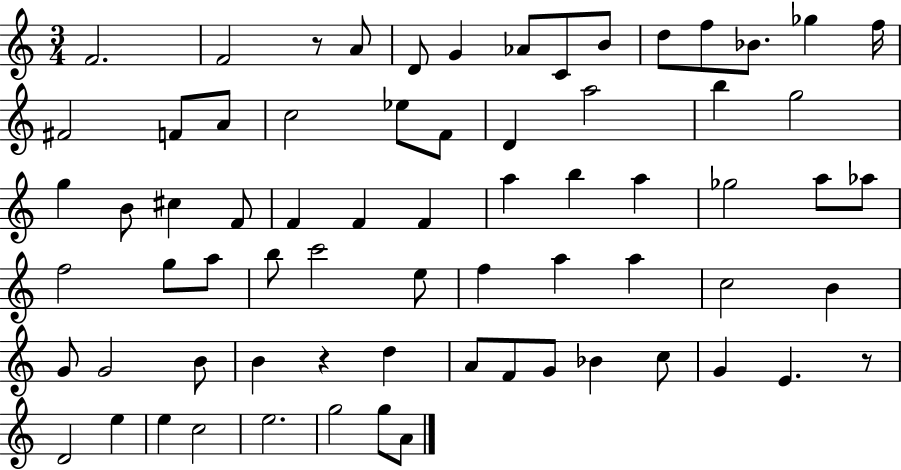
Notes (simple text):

F4/h. F4/h R/e A4/e D4/e G4/q Ab4/e C4/e B4/e D5/e F5/e Bb4/e. Gb5/q F5/s F#4/h F4/e A4/e C5/h Eb5/e F4/e D4/q A5/h B5/q G5/h G5/q B4/e C#5/q F4/e F4/q F4/q F4/q A5/q B5/q A5/q Gb5/h A5/e Ab5/e F5/h G5/e A5/e B5/e C6/h E5/e F5/q A5/q A5/q C5/h B4/q G4/e G4/h B4/e B4/q R/q D5/q A4/e F4/e G4/e Bb4/q C5/e G4/q E4/q. R/e D4/h E5/q E5/q C5/h E5/h. G5/h G5/e A4/e